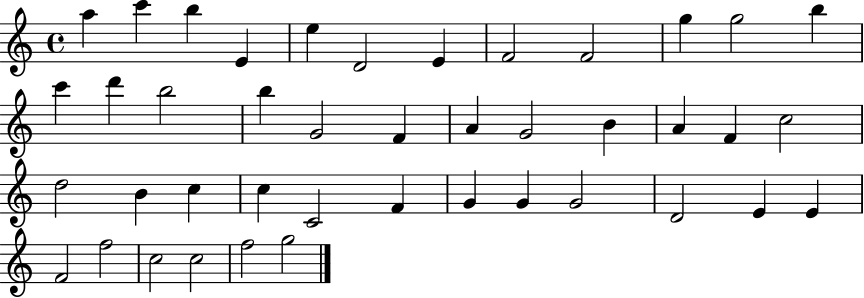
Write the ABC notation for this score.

X:1
T:
M:C
L:1/8
K:C
a2 c'2 b2 E2 | e2 D4 E2 | F4 F4 | g2 g4 b2 |
c'2 d'2 b4 | b2 G4 F2 | A2 G4 B2 | A2 F2 c4 |
d4 B2 c2 | c2 C4 F2 | G2 G2 G4 | D4 E2 E2 |
F4 f4 | c4 c4 | f4 g4 |]